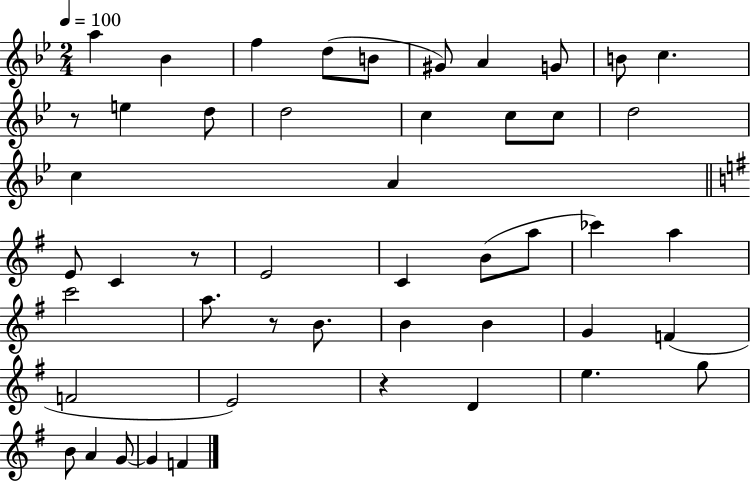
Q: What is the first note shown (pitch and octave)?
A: A5